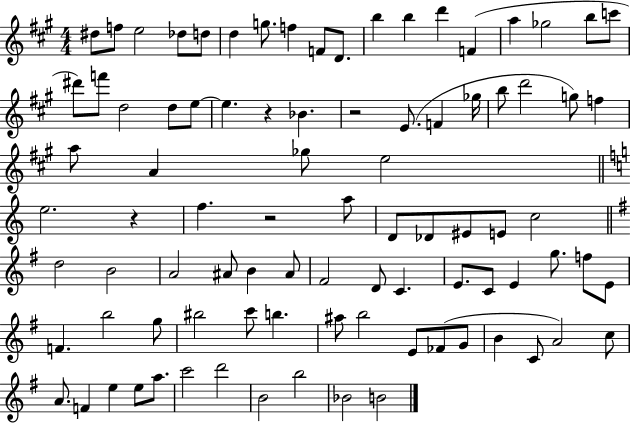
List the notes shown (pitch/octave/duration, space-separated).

D#5/e F5/e E5/h Db5/e D5/e D5/q G5/e. F5/q F4/e D4/e. B5/q B5/q D6/q F4/q A5/q Gb5/h B5/e C6/e D#6/e F6/e D5/h D5/e E5/e E5/q. R/q Bb4/q. R/h E4/e. F4/q Gb5/s B5/e D6/h G5/e F5/q A5/e A4/q Gb5/e E5/h E5/h. R/q F5/q. R/h A5/e D4/e Db4/e E#4/e E4/e C5/h D5/h B4/h A4/h A#4/e B4/q A#4/e F#4/h D4/e C4/q. E4/e. C4/e E4/q G5/e. F5/e E4/e F4/q. B5/h G5/e B#5/h C6/e B5/q. A#5/e B5/h E4/e Fb4/e G4/e B4/q C4/e A4/h C5/e A4/e. F4/q E5/q E5/e A5/e. C6/h D6/h B4/h B5/h Bb4/h B4/h